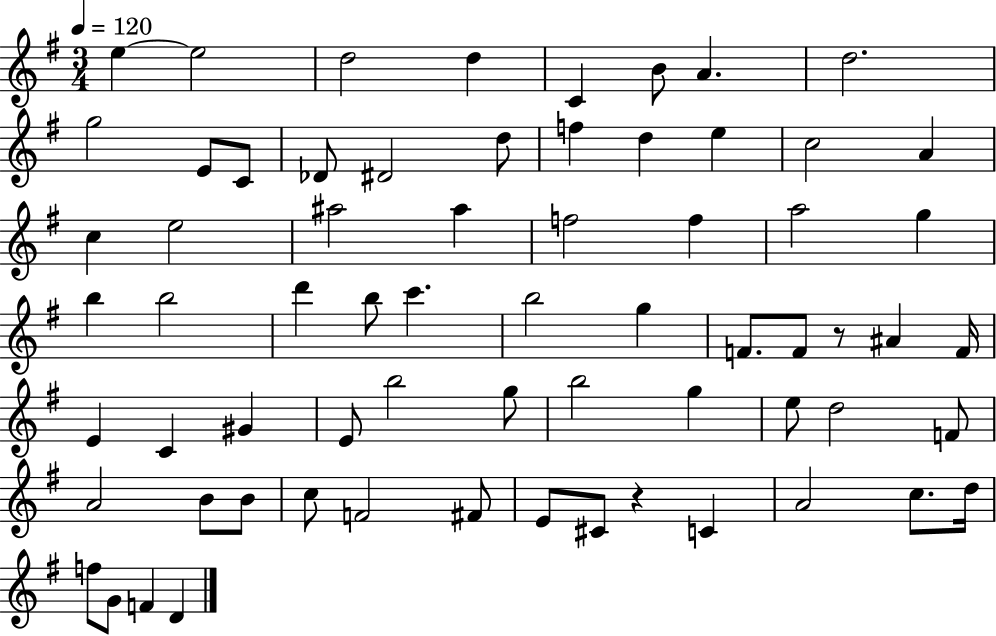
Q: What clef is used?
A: treble